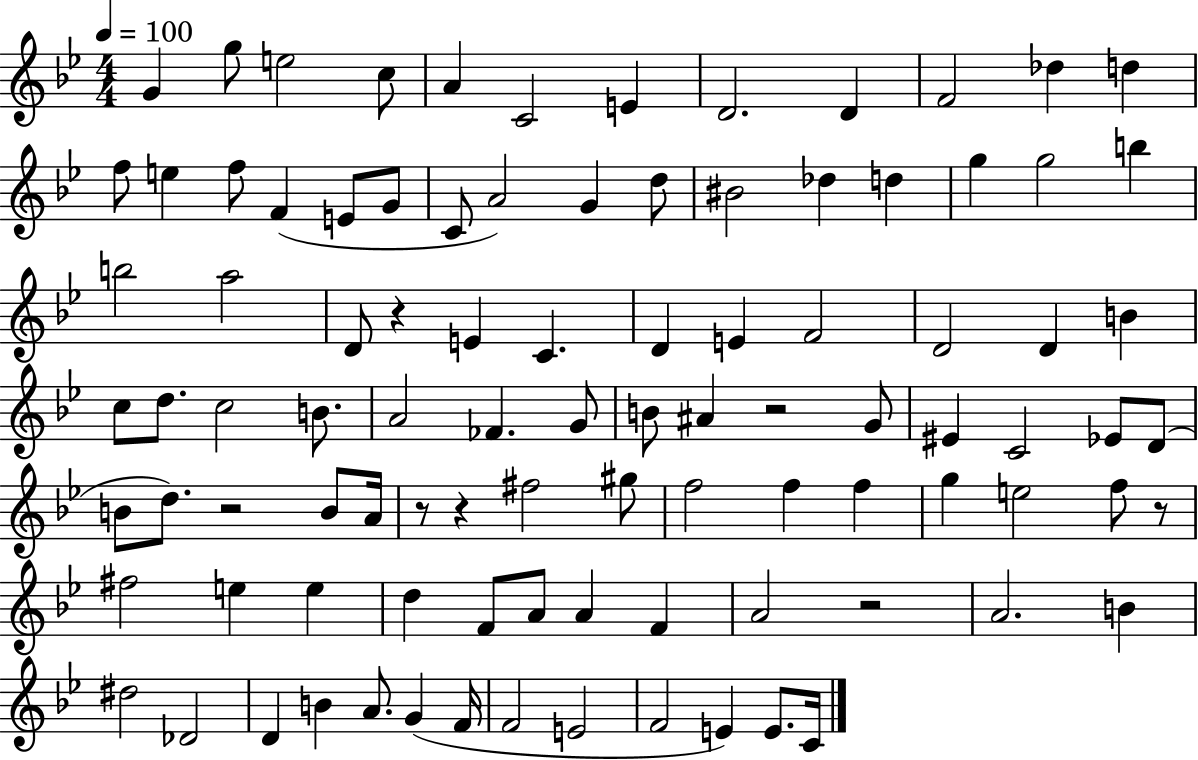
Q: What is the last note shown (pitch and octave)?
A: C4